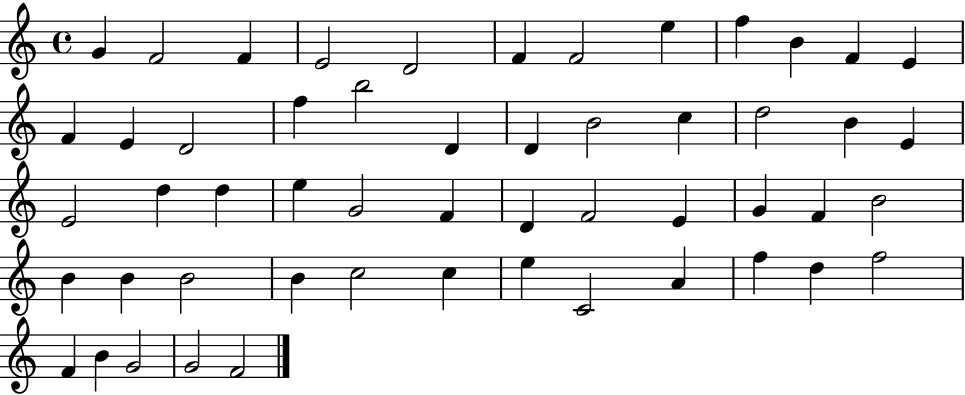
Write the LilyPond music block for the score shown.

{
  \clef treble
  \time 4/4
  \defaultTimeSignature
  \key c \major
  g'4 f'2 f'4 | e'2 d'2 | f'4 f'2 e''4 | f''4 b'4 f'4 e'4 | \break f'4 e'4 d'2 | f''4 b''2 d'4 | d'4 b'2 c''4 | d''2 b'4 e'4 | \break e'2 d''4 d''4 | e''4 g'2 f'4 | d'4 f'2 e'4 | g'4 f'4 b'2 | \break b'4 b'4 b'2 | b'4 c''2 c''4 | e''4 c'2 a'4 | f''4 d''4 f''2 | \break f'4 b'4 g'2 | g'2 f'2 | \bar "|."
}